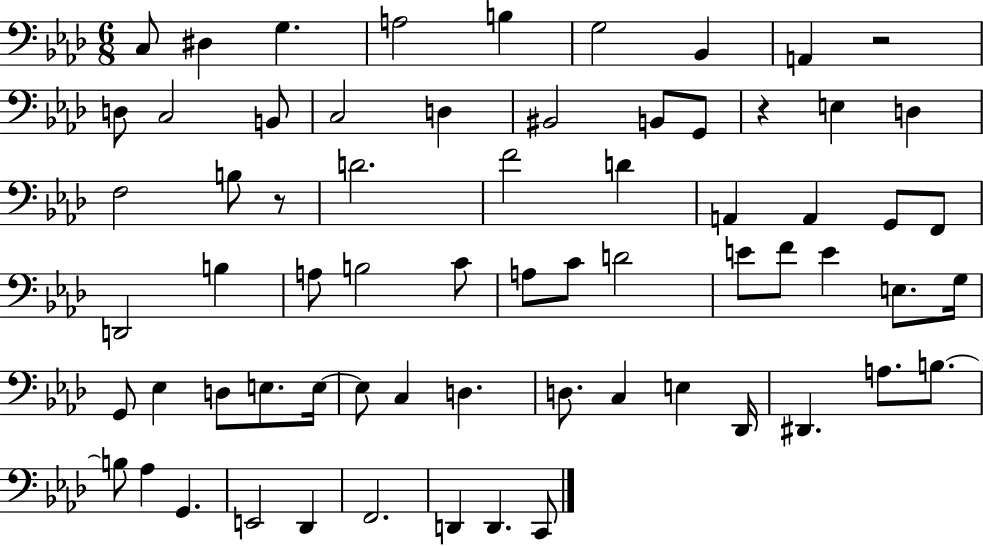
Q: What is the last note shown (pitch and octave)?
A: C2